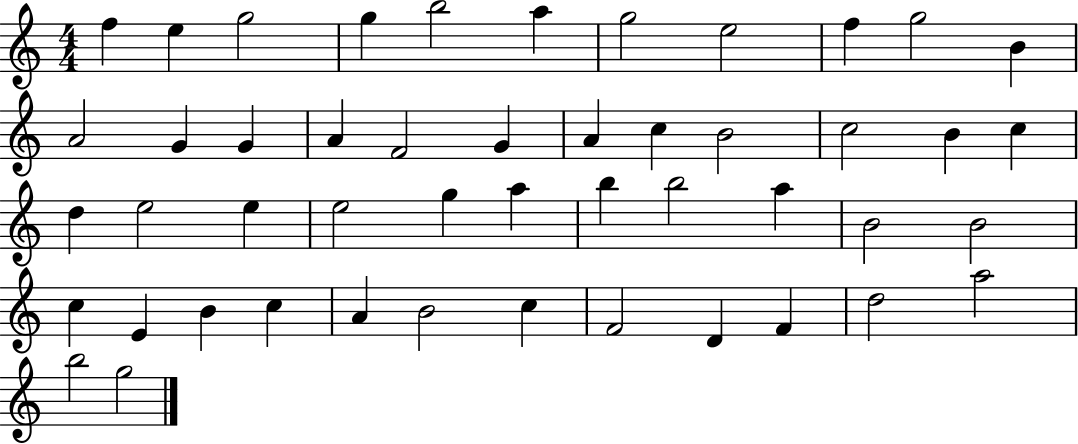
F5/q E5/q G5/h G5/q B5/h A5/q G5/h E5/h F5/q G5/h B4/q A4/h G4/q G4/q A4/q F4/h G4/q A4/q C5/q B4/h C5/h B4/q C5/q D5/q E5/h E5/q E5/h G5/q A5/q B5/q B5/h A5/q B4/h B4/h C5/q E4/q B4/q C5/q A4/q B4/h C5/q F4/h D4/q F4/q D5/h A5/h B5/h G5/h